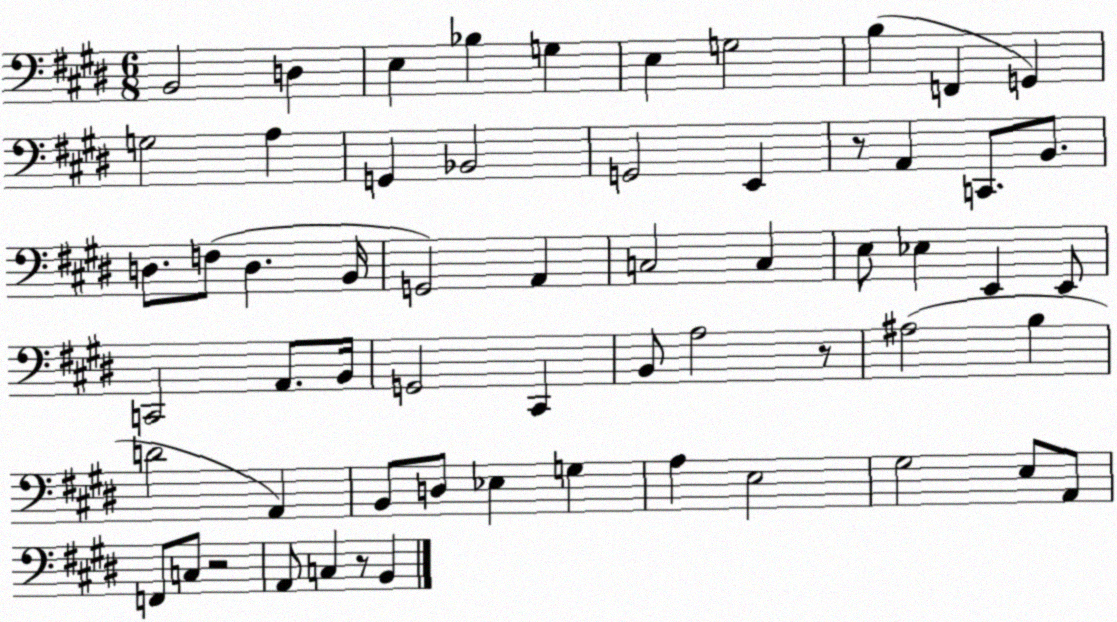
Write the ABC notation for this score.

X:1
T:
M:6/8
L:1/8
K:E clef=bass
B,,4 =D,2 | E,2 _B,2 =G,2 | E,2 =G,4 | (B,2 =F,,2 =G,,2) |
=G,4 A,2 | =G,,2 _B,,4 | =G,,4 E,,2 | z A,,2 =C,,3/2 B,,3/2 |
=D,3/2 (=F, =D,3 B,,/2 | =G,,4) A,,2 | =C,4 =C,2 | E, _E,2 =E,,2 =E,, |
=C,,4 A,,3/2 B,,/2 | =G,,4 C,,2 | B,, A,4 z | (^A,4 B,2 |
=D4 A,,2) | B,, =D, _E,2 =G,2 | A,2 E,4 | G,4 E, A,, |
=F,, =C, z4 | A,, =C,2 z B,,2 |]